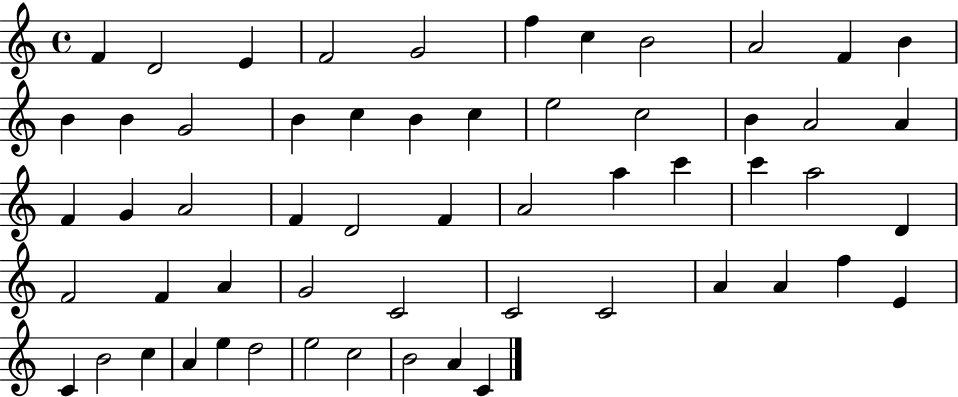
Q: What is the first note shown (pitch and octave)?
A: F4